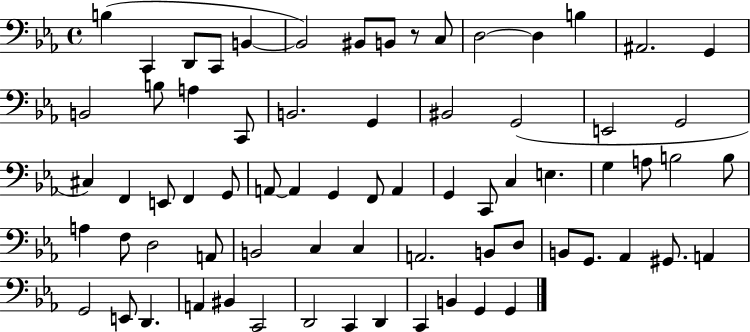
B3/q C2/q D2/e C2/e B2/q B2/h B#2/e B2/e R/e C3/e D3/h D3/q B3/q A#2/h. G2/q B2/h B3/e A3/q C2/e B2/h. G2/q B#2/h G2/h E2/h G2/h C#3/q F2/q E2/e F2/q G2/e A2/e A2/q G2/q F2/e A2/q G2/q C2/e C3/q E3/q. G3/q A3/e B3/h B3/e A3/q F3/e D3/h A2/e B2/h C3/q C3/q A2/h. B2/e D3/e B2/e G2/e. Ab2/q G#2/e. A2/q G2/h E2/e D2/q. A2/q B#2/q C2/h D2/h C2/q D2/q C2/q B2/q G2/q G2/q